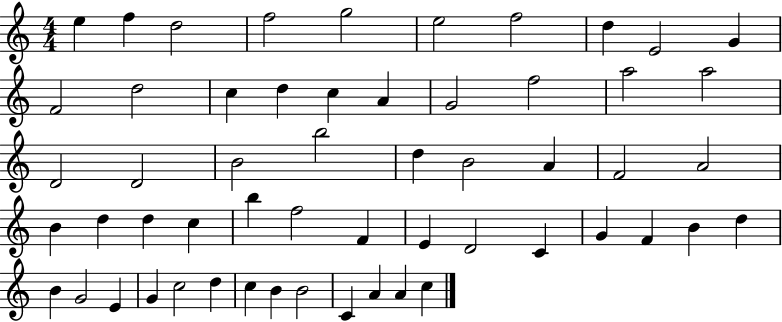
X:1
T:
M:4/4
L:1/8
K:C
e2 f2 d4 | f4 g4 | e4 f4 | d2 E4 G2 |
F4 d4 | c2 d2 c2 A2 | G4 f4 | a4 a4 |
D4 D4 | B4 b4 | d2 B4 A2 | F4 A4 |
B2 d2 d2 c2 | b2 f4 F2 | E2 D4 C2 | G2 F2 B2 d2 |
B2 G4 E2 | G2 c4 d2 | c2 B2 B4 | C2 A2 A2 c2 |]